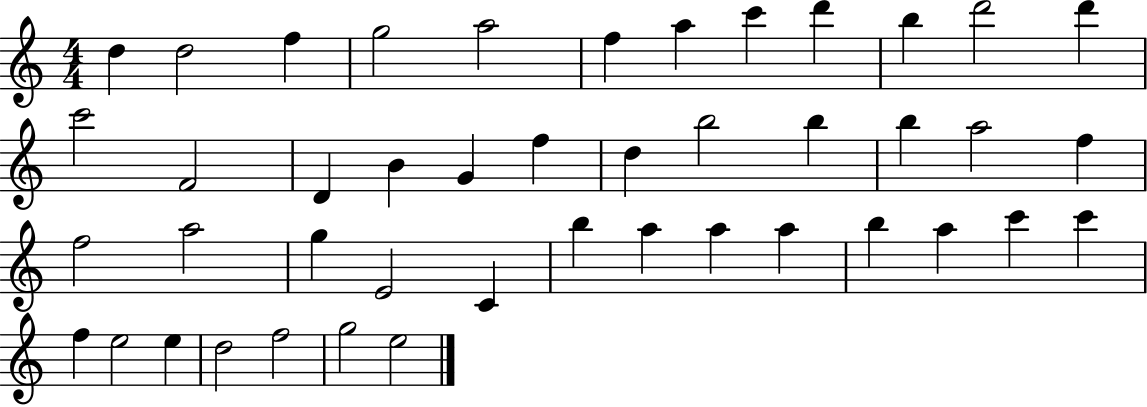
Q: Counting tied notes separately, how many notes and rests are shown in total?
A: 44